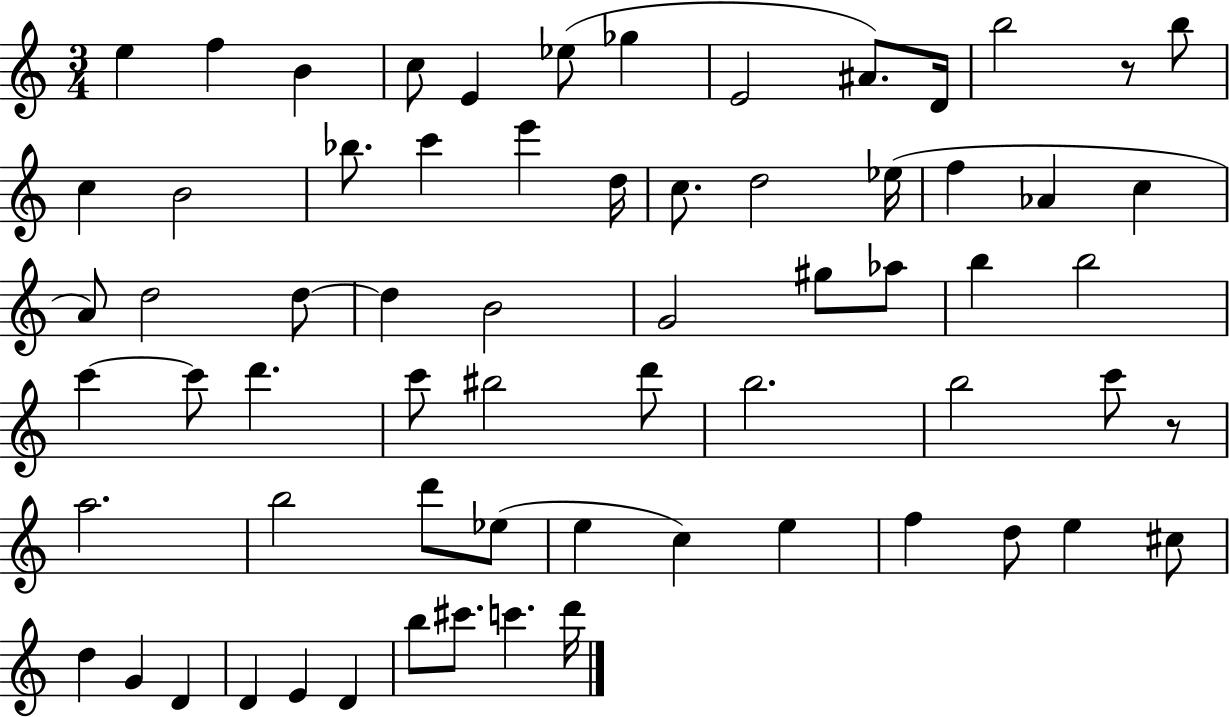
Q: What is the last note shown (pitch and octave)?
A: D6